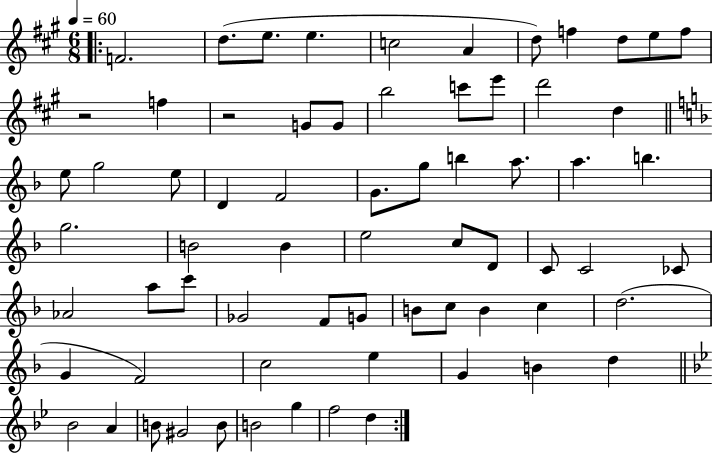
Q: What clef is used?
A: treble